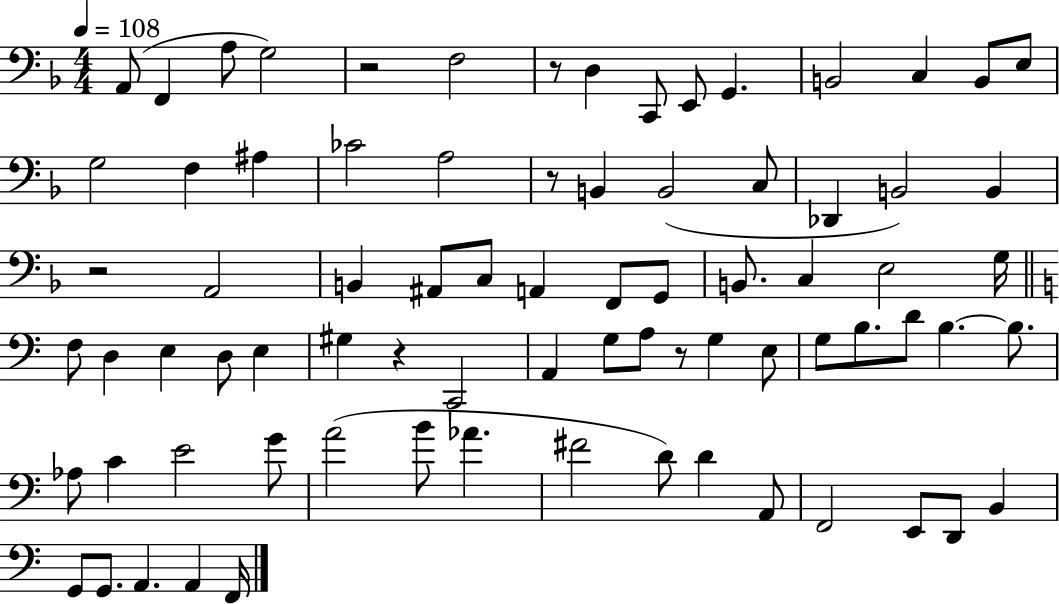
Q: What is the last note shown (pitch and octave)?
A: F2